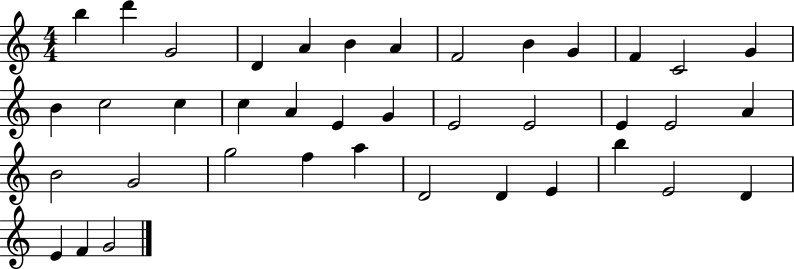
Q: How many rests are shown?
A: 0